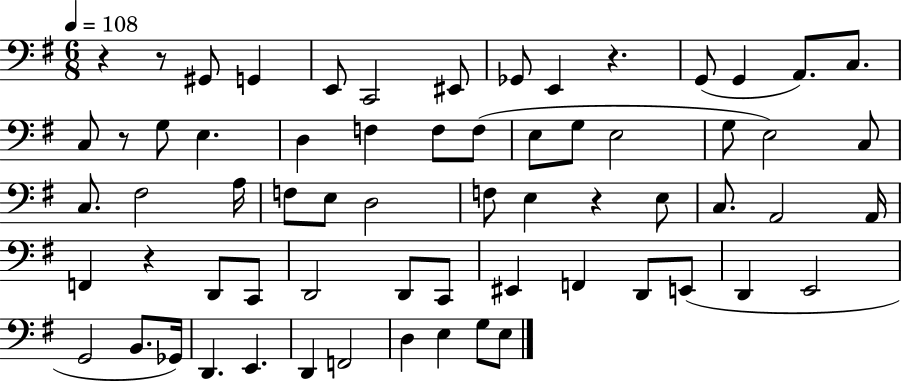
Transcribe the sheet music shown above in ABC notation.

X:1
T:
M:6/8
L:1/8
Q:1/4=108
K:G clef=bass
z2 z ^G,, =G,,2 | E,, C,,4 ^E,, | _G,, E,,2 z3 | (G,, G,,2 A,,3/2) C,3/2 |
C, z G, E,3 | D,2 =F,2 =F, (=F, | E, G, E,4 | G, E,4) C, |
C,3/2 F,4 A,/2 | =F, E, D,4 | =F, E,2 z2 E, | C,3/2 A,,4 A,,/2 |
=F,,2 z2 D,, C,, | D,,4 D,, C,, | ^E,,2 =F,,2 D,, (=E,, | D,,2 E,,4 |
G,,4 B,,3/2 _G,,/2) | D,,3 E,,3 | D,,2 =F,,4 | D,2 E,2 G, E, |]